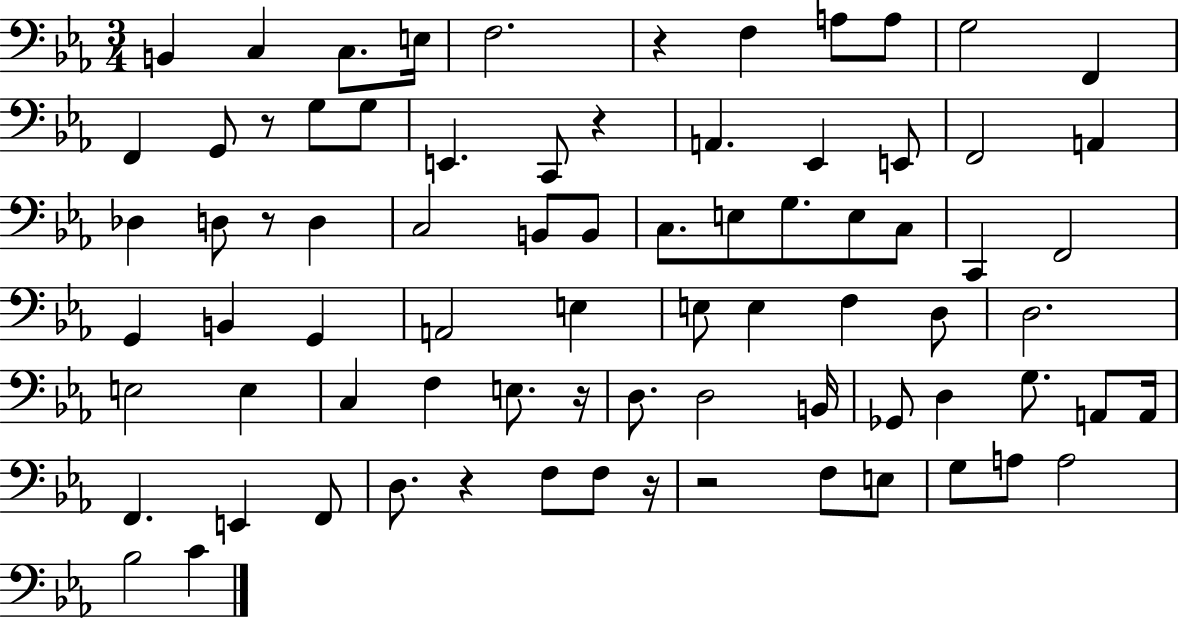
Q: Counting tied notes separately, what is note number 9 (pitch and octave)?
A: G3